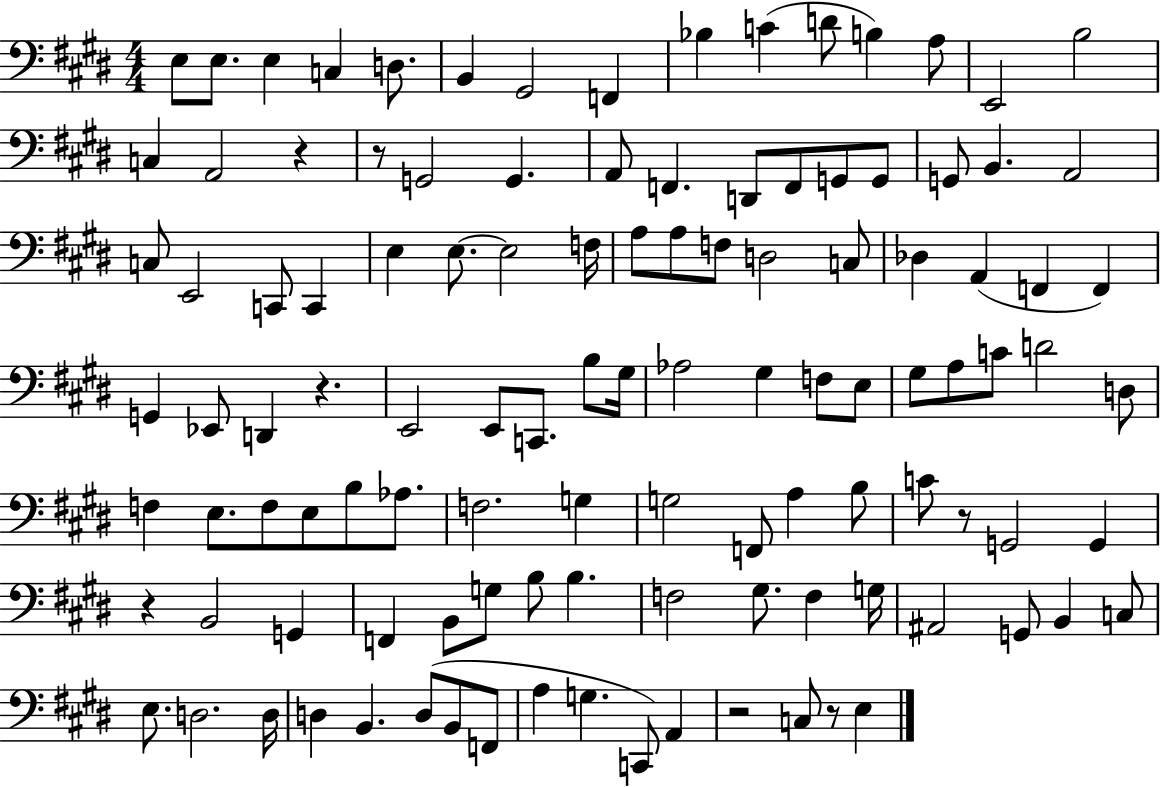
{
  \clef bass
  \numericTimeSignature
  \time 4/4
  \key e \major
  e8 e8. e4 c4 d8. | b,4 gis,2 f,4 | bes4 c'4( d'8 b4) a8 | e,2 b2 | \break c4 a,2 r4 | r8 g,2 g,4. | a,8 f,4. d,8 f,8 g,8 g,8 | g,8 b,4. a,2 | \break c8 e,2 c,8 c,4 | e4 e8.~ e2 f16 | a8 a8 f8 d2 c8 | des4 a,4( f,4 f,4) | \break g,4 ees,8 d,4 r4. | e,2 e,8 c,8. b8 gis16 | aes2 gis4 f8 e8 | gis8 a8 c'8 d'2 d8 | \break f4 e8. f8 e8 b8 aes8. | f2. g4 | g2 f,8 a4 b8 | c'8 r8 g,2 g,4 | \break r4 b,2 g,4 | f,4 b,8 g8 b8 b4. | f2 gis8. f4 g16 | ais,2 g,8 b,4 c8 | \break e8. d2. d16 | d4 b,4. d8( b,8 f,8 | a4 g4. c,8) a,4 | r2 c8 r8 e4 | \break \bar "|."
}